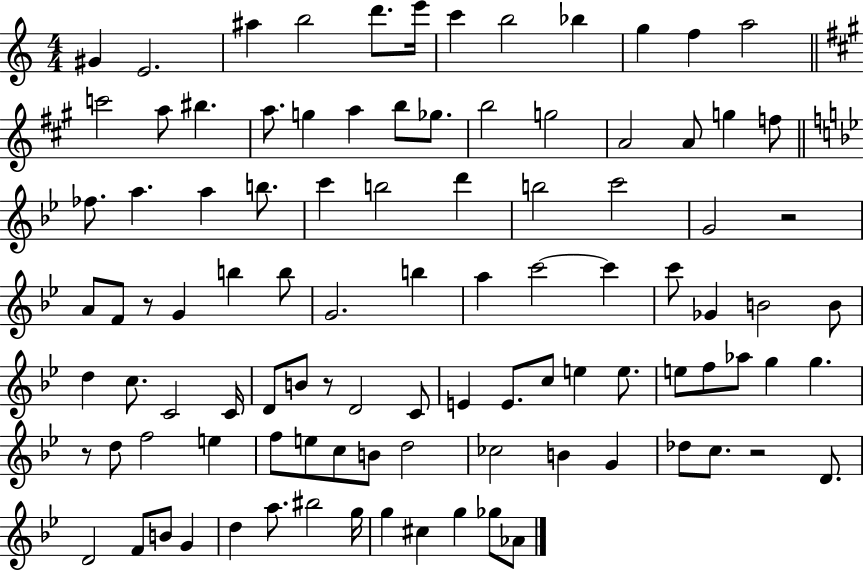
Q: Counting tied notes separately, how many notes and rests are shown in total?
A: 100